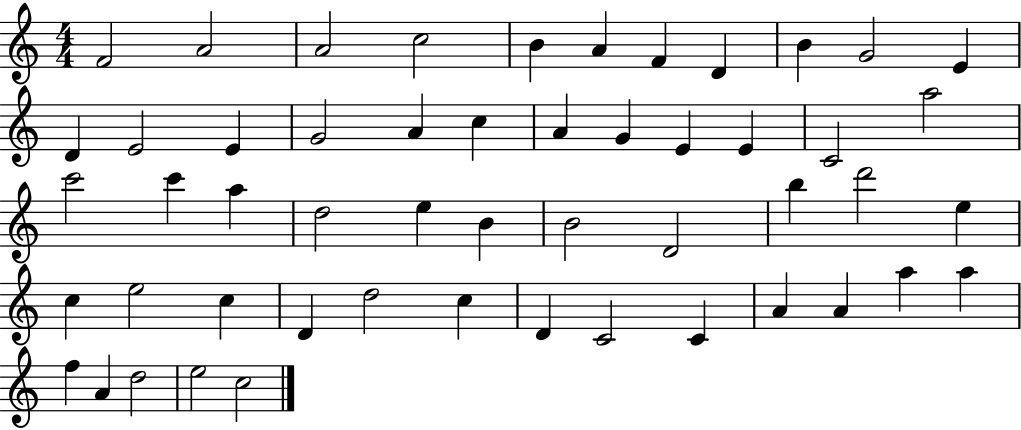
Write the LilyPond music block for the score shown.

{
  \clef treble
  \numericTimeSignature
  \time 4/4
  \key c \major
  f'2 a'2 | a'2 c''2 | b'4 a'4 f'4 d'4 | b'4 g'2 e'4 | \break d'4 e'2 e'4 | g'2 a'4 c''4 | a'4 g'4 e'4 e'4 | c'2 a''2 | \break c'''2 c'''4 a''4 | d''2 e''4 b'4 | b'2 d'2 | b''4 d'''2 e''4 | \break c''4 e''2 c''4 | d'4 d''2 c''4 | d'4 c'2 c'4 | a'4 a'4 a''4 a''4 | \break f''4 a'4 d''2 | e''2 c''2 | \bar "|."
}